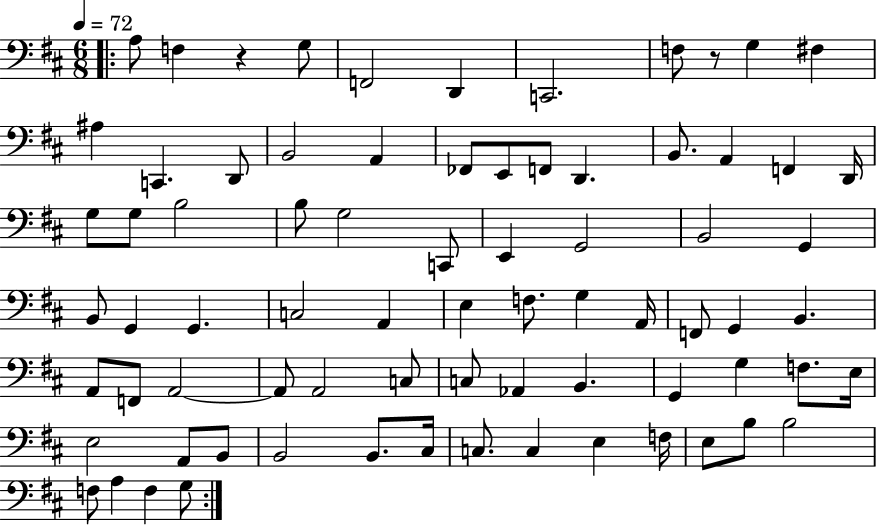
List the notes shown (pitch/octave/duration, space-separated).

A3/e F3/q R/q G3/e F2/h D2/q C2/h. F3/e R/e G3/q F#3/q A#3/q C2/q. D2/e B2/h A2/q Fb2/e E2/e F2/e D2/q. B2/e. A2/q F2/q D2/s G3/e G3/e B3/h B3/e G3/h C2/e E2/q G2/h B2/h G2/q B2/e G2/q G2/q. C3/h A2/q E3/q F3/e. G3/q A2/s F2/e G2/q B2/q. A2/e F2/e A2/h A2/e A2/h C3/e C3/e Ab2/q B2/q. G2/q G3/q F3/e. E3/s E3/h A2/e B2/e B2/h B2/e. C#3/s C3/e. C3/q E3/q F3/s E3/e B3/e B3/h F3/e A3/q F3/q G3/e